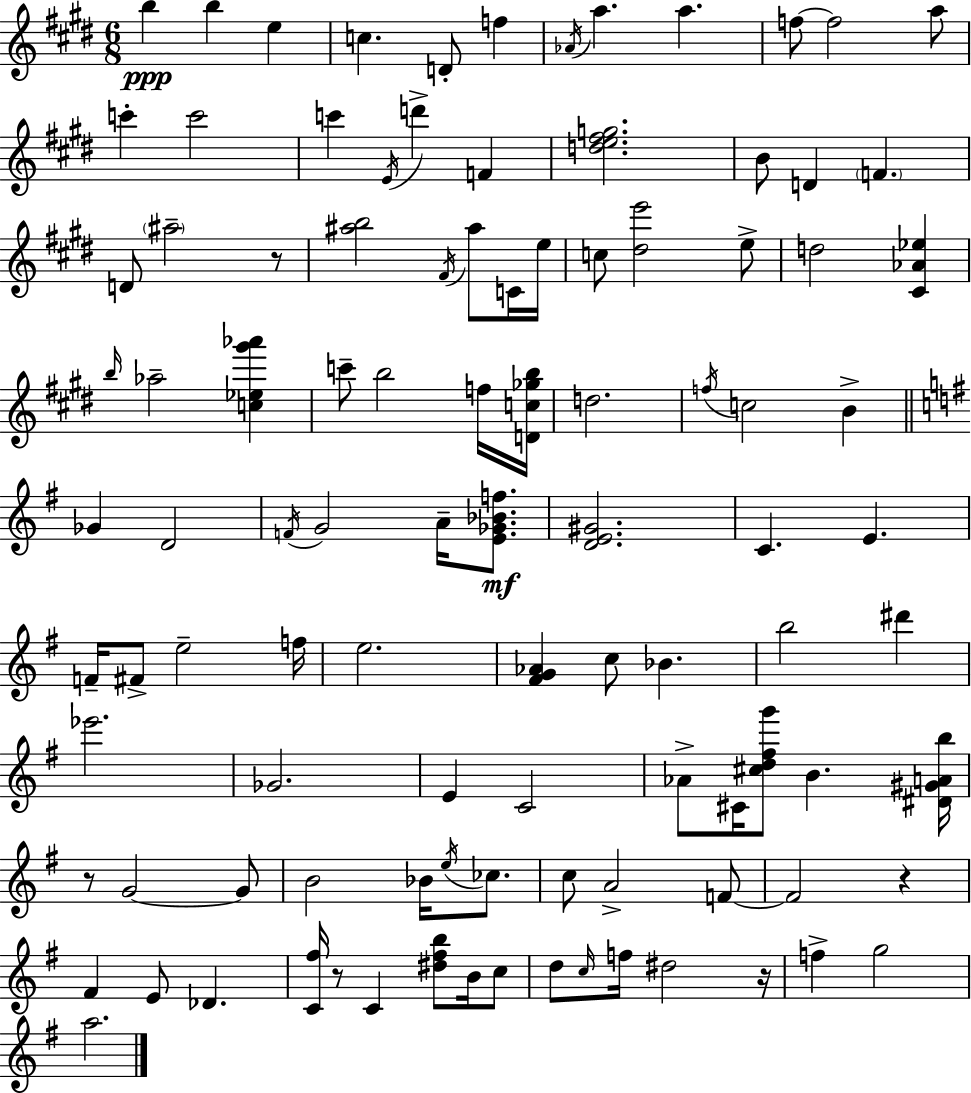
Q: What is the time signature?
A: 6/8